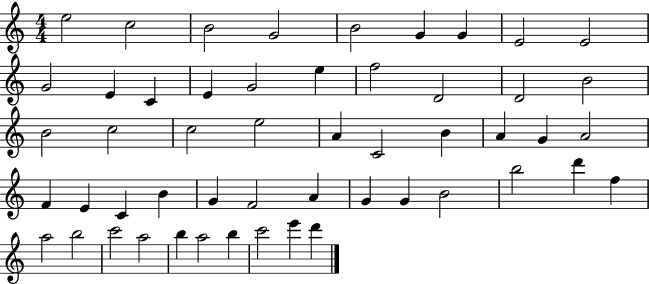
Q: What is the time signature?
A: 4/4